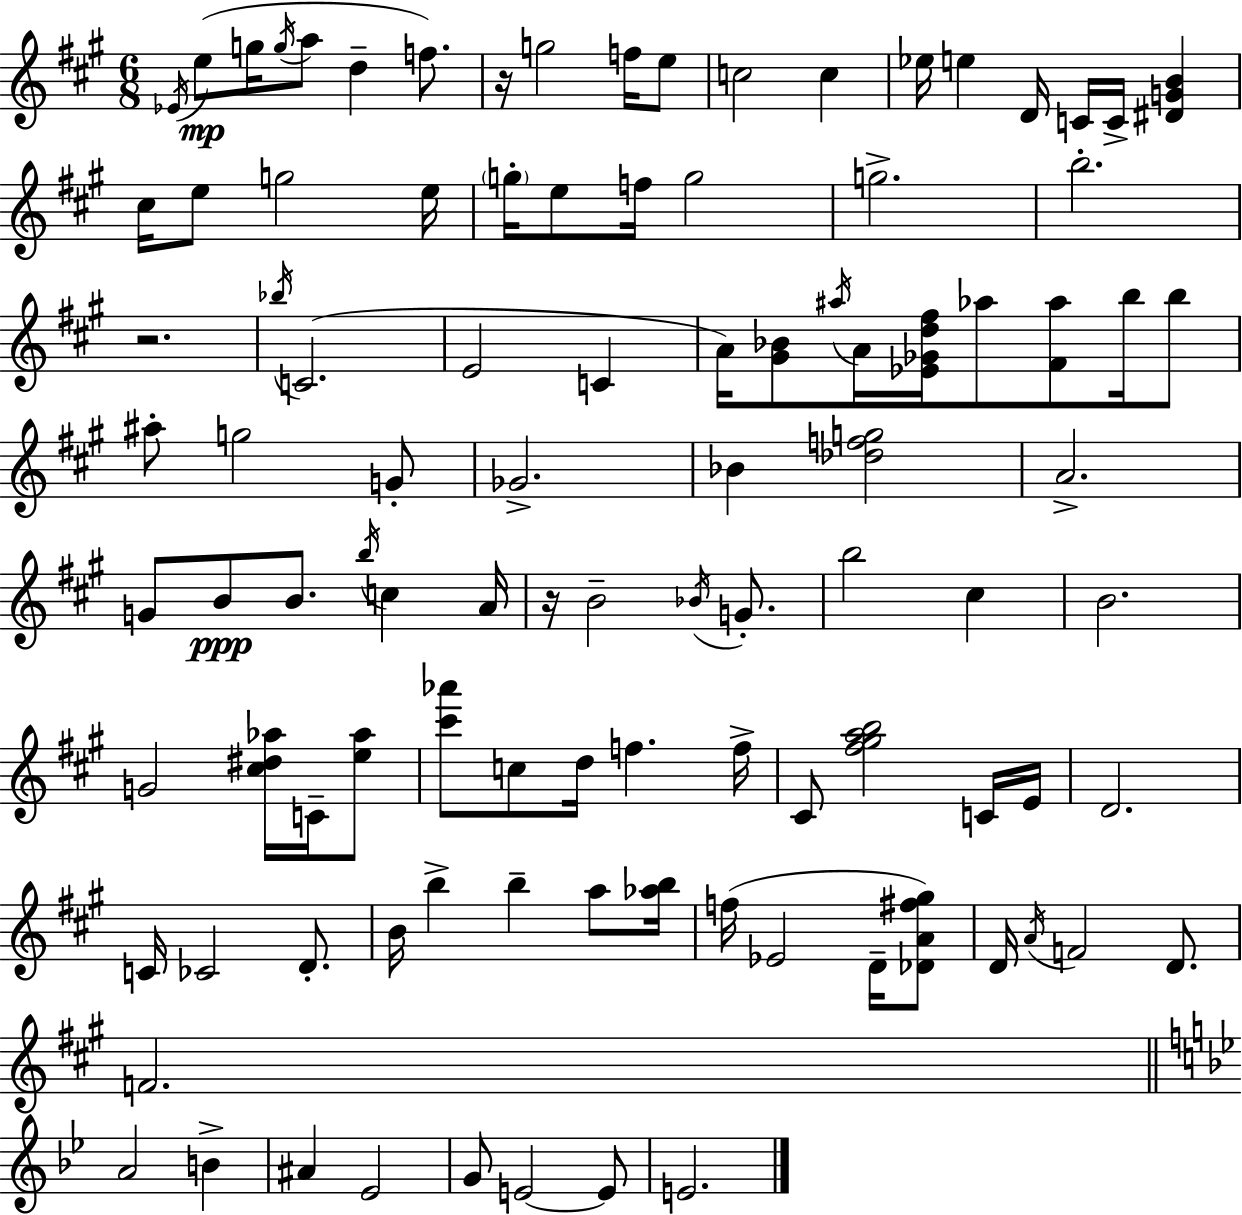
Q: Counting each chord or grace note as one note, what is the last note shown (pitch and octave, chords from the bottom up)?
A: E4